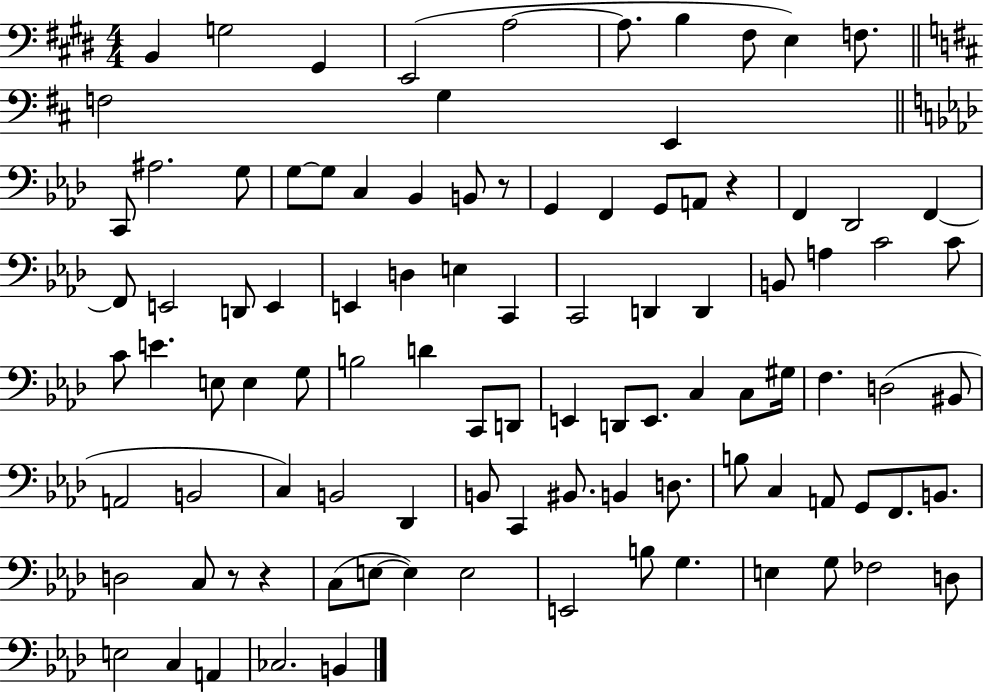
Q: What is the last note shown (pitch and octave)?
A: B2